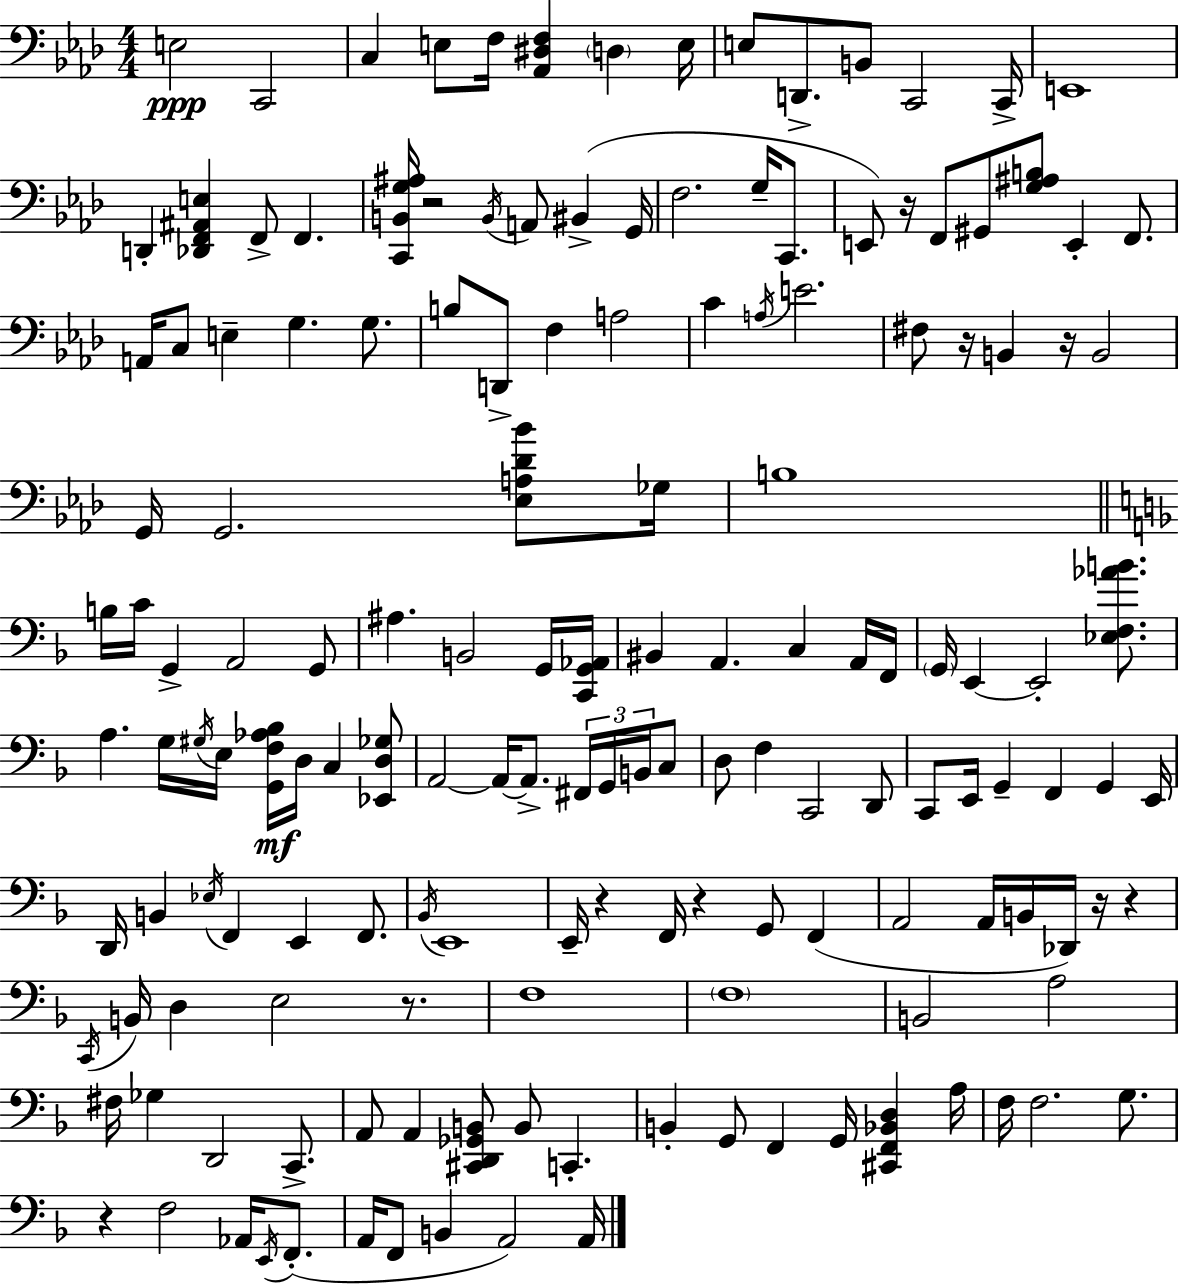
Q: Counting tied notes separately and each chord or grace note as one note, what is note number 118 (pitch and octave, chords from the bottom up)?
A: B2